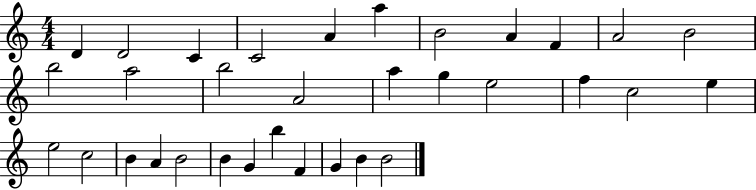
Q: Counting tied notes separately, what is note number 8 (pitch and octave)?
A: A4